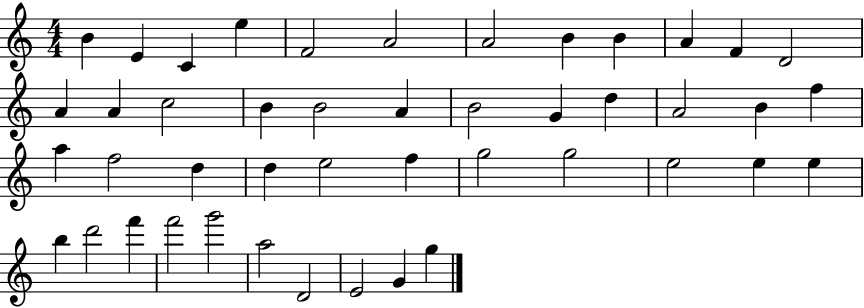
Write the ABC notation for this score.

X:1
T:
M:4/4
L:1/8
K:C
B2 E2 C2 e2 | F4 A4 | A4 B2 B2 | A2 F2 D4 |
A2 A2 c4 | B2 B4 A2 | B4 G2 d2 | A4 B2 f2 |
a2 f4 d2 | d2 e4 f2 | g4 g4 | e4 e2 e2 |
b2 d'4 f'2 | f'4 g'4 | a4 D4 | E4 G2 g2 |]